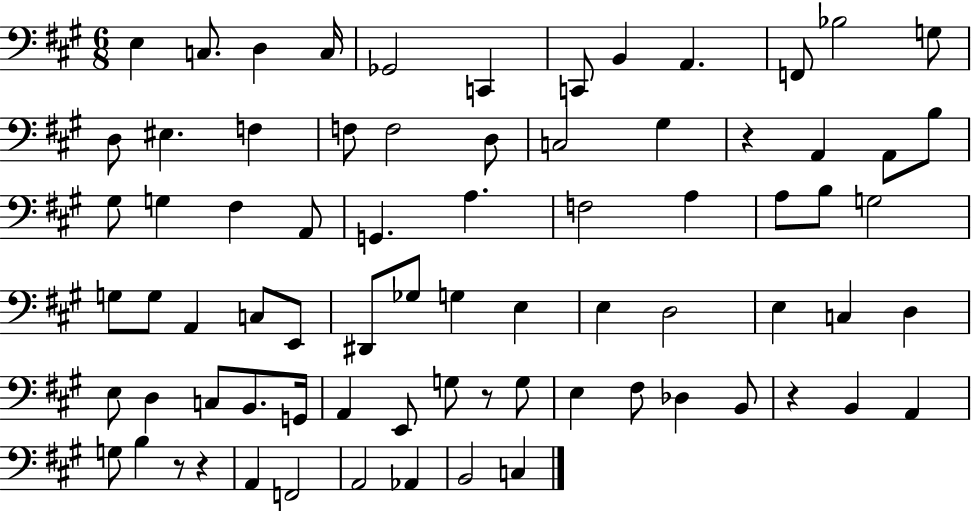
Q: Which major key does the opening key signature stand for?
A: A major